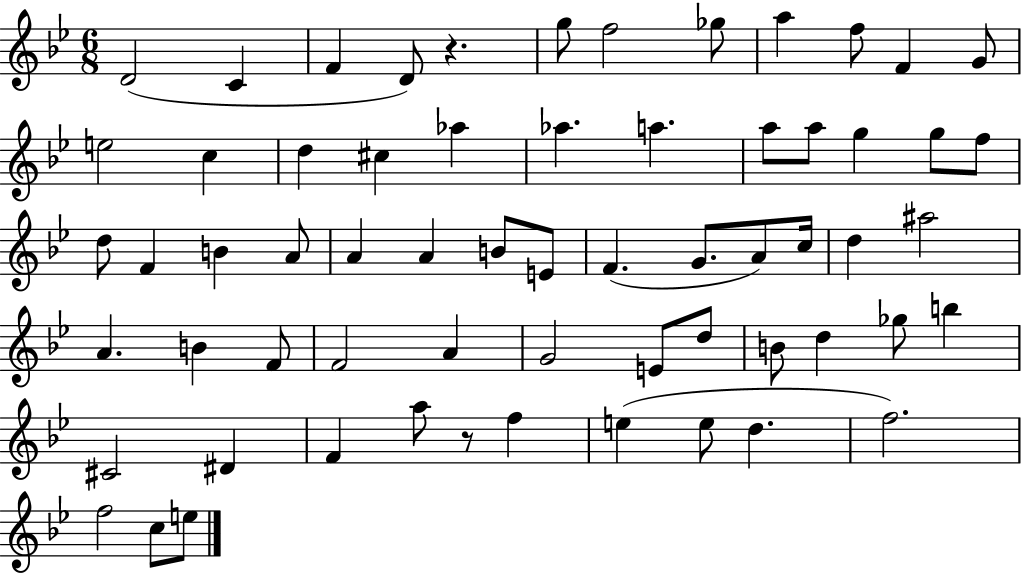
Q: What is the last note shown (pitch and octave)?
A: E5